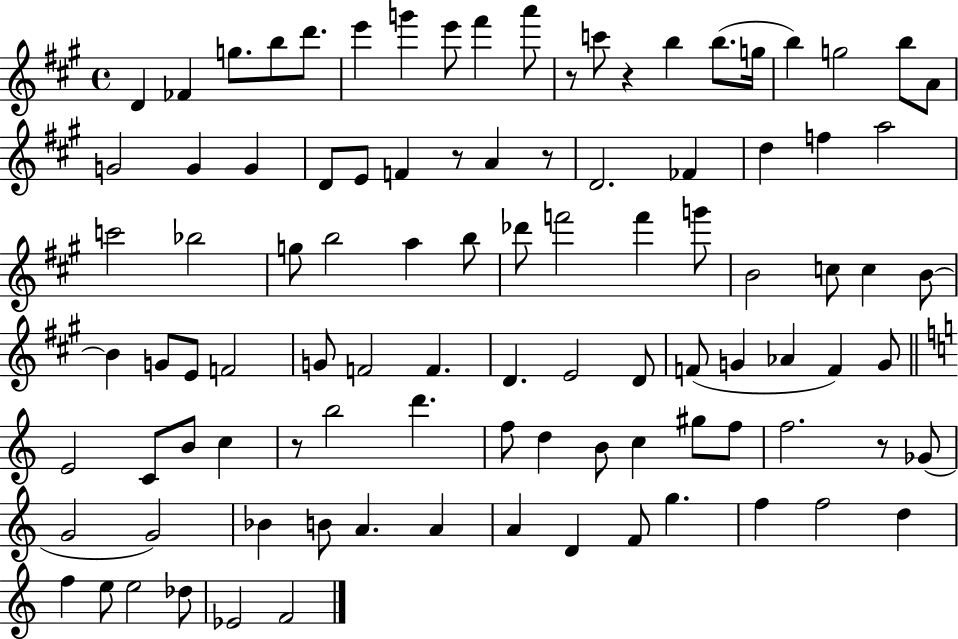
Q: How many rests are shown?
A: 6